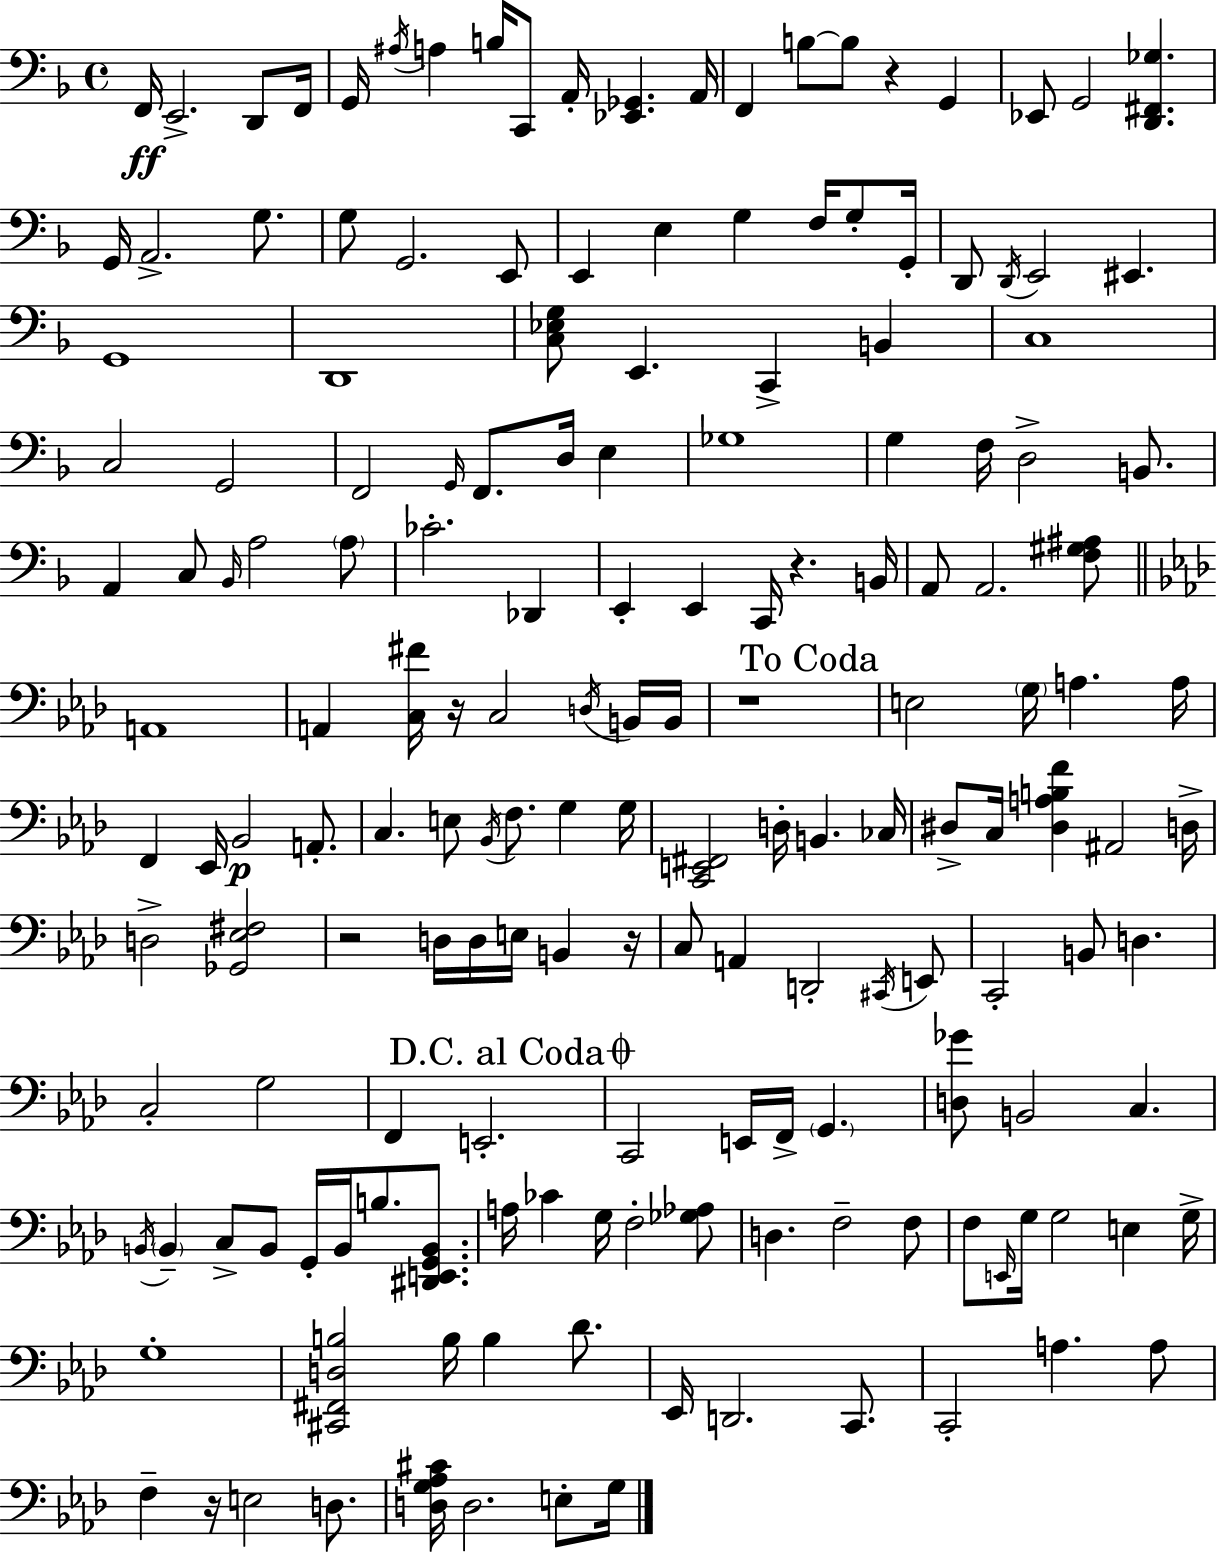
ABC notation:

X:1
T:
M:C
L:1/8
K:F clef=bass
!ff!F,,/2 !accent!E,,6 D,, F,,/2 | G,,/2 {/^A,/2} =A,2 =B,/2 C,, .=A,,/2 [_E,,_G,,]3 =A,,/2 | F,,2 =B,- =B, z2 G,,2 | _E,, G,,4 [D,,^F,,_G,]3 |
G,,/2 !accent!A,,6 G,3/2 | G, G,,6 E,, | E,,2 E,2 G,2 F,/2 .G, .G,,/2 | D,, {/D,,/2} E,,4 ^E,,3 |
G,,8 | D,,8 | [C,_E,G,] =E,,3 !accent!C,,2 =B,,2 | C,8 |
C,4 G,,4 | F,,4 {G,,/2} F,,3/2 D,/2 E,2 | _G,8 | G,2 F,/2 !accent!D,4 =B,,3/2 |
A,,2 C, {B,,/2} A,4 A, | ._C6 _D,,2 | .E,,2 E,,2 C,,/2 z3 =B,,/2 | A,, A,,6 [F,^G,^A,] ||
K:Fm clef=bass
=A,,8 | =A,,2 [C,^F]/2 z/2 C,4 {/=D,/2} =B,,/2 =B,,/2 | z8 "^To Coda"| =E,4 G,/2 =A,3 =A,/2 |
F,,2 E,,/2 !p!B,,4 .=A,,3/2 | C,3 =E, {/B,,/2} F,3/2 G,2 G,/2 | [C,,=E,,^F,,]4 .=D,/2 =B,,3 _C,/2 | !accent!^D, C,/2 [^D,=A,=B,F]2 ^A,,4 !accent!=D,/2 |
!accent!=D,4 [_G,,E,^F,]4 | z4 =D,/2 =D,/2 =E,/2 =B,,2 z/2 | C, =A,,2 .=D,,4 {/^C,,/2} =E,, | .C,,4 =B,, =D,3 |
.C,4 G,4 | F,,2 .=E,,6 "^D.C. al Coda"| !coda!C,,4 =E,,/2 !accent!F,,/2 G,,3 | [=D,_G] =B,,4 C,3 |
{/=B,,/2} !tenuto!=B,,2 !accent!C, =B,, .G,,/2 =B,,/2 =B,3/2 [^D,,=E,,G,,=B,,]3/2 | =A,/2 _C2 G,/2 .F,4 [_G,_A,] | =D,3 !tenuto!F,4 F, | F, {=E,,/2} G,/2 G,4 =E,2 !accent!G,/2 |
.G,8 | [^C,,^F,,=D,=B,]4 =B,/2 =B,2 _D3/2 | E,,/2 =D,,6 C,,3/2 | .C,,4 =A,3 =A, |
!tenuto!F,2 z/2 =E,4 =D,3/2 | [=D,G,A,^C]/2 =D,6 .=E, G,/2 |]